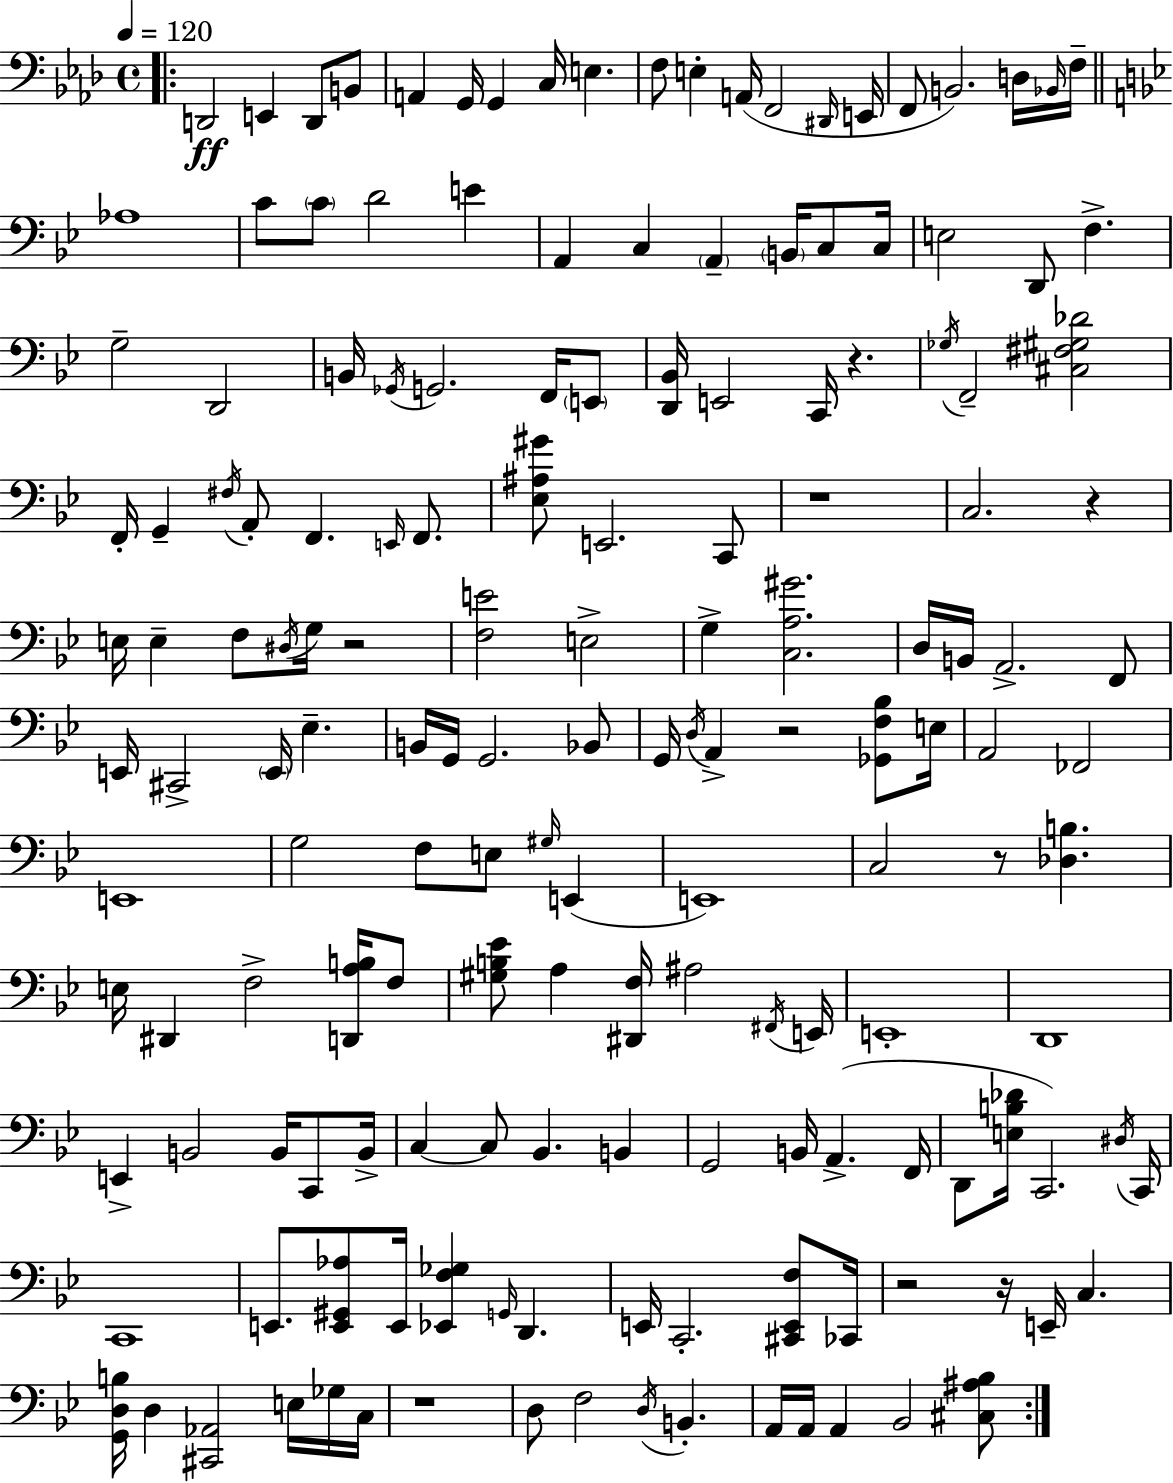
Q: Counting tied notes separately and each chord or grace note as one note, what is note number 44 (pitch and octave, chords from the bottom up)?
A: C2